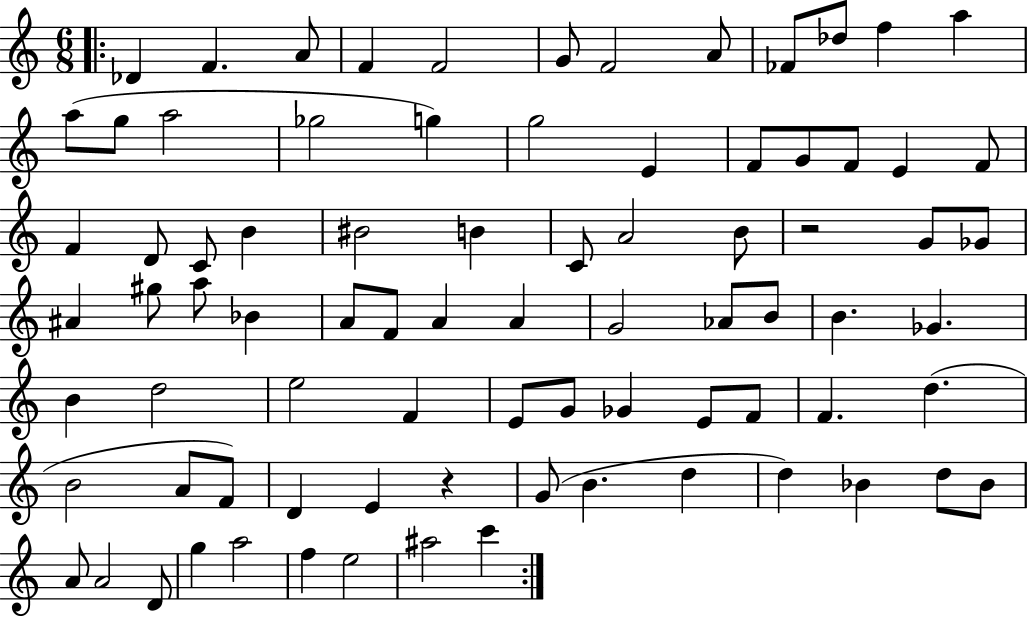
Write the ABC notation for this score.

X:1
T:
M:6/8
L:1/8
K:C
|: _D2 F3 A | F2 F4 | G F4 A | _F _d =f2 a2 |
(a g a4 | _g4 =g2) | g4 E2 | F G F E2 F |
F2 D C B2 | ^B4 =B2 | C A4 B | z4 G _G |
^A2 ^g =a _B2 | A F A2 A2 | G4 _A B | B3 _G3 |
B2 d4 | e4 F2 | E G _G2 E F | F3 (d3 |
B4 A F) | D2 E2 z2 | (G B3 d2 | d2) _B2 d _B |
A A4 D | g2 a4 | f2 e4 | ^a4 c'2 :|